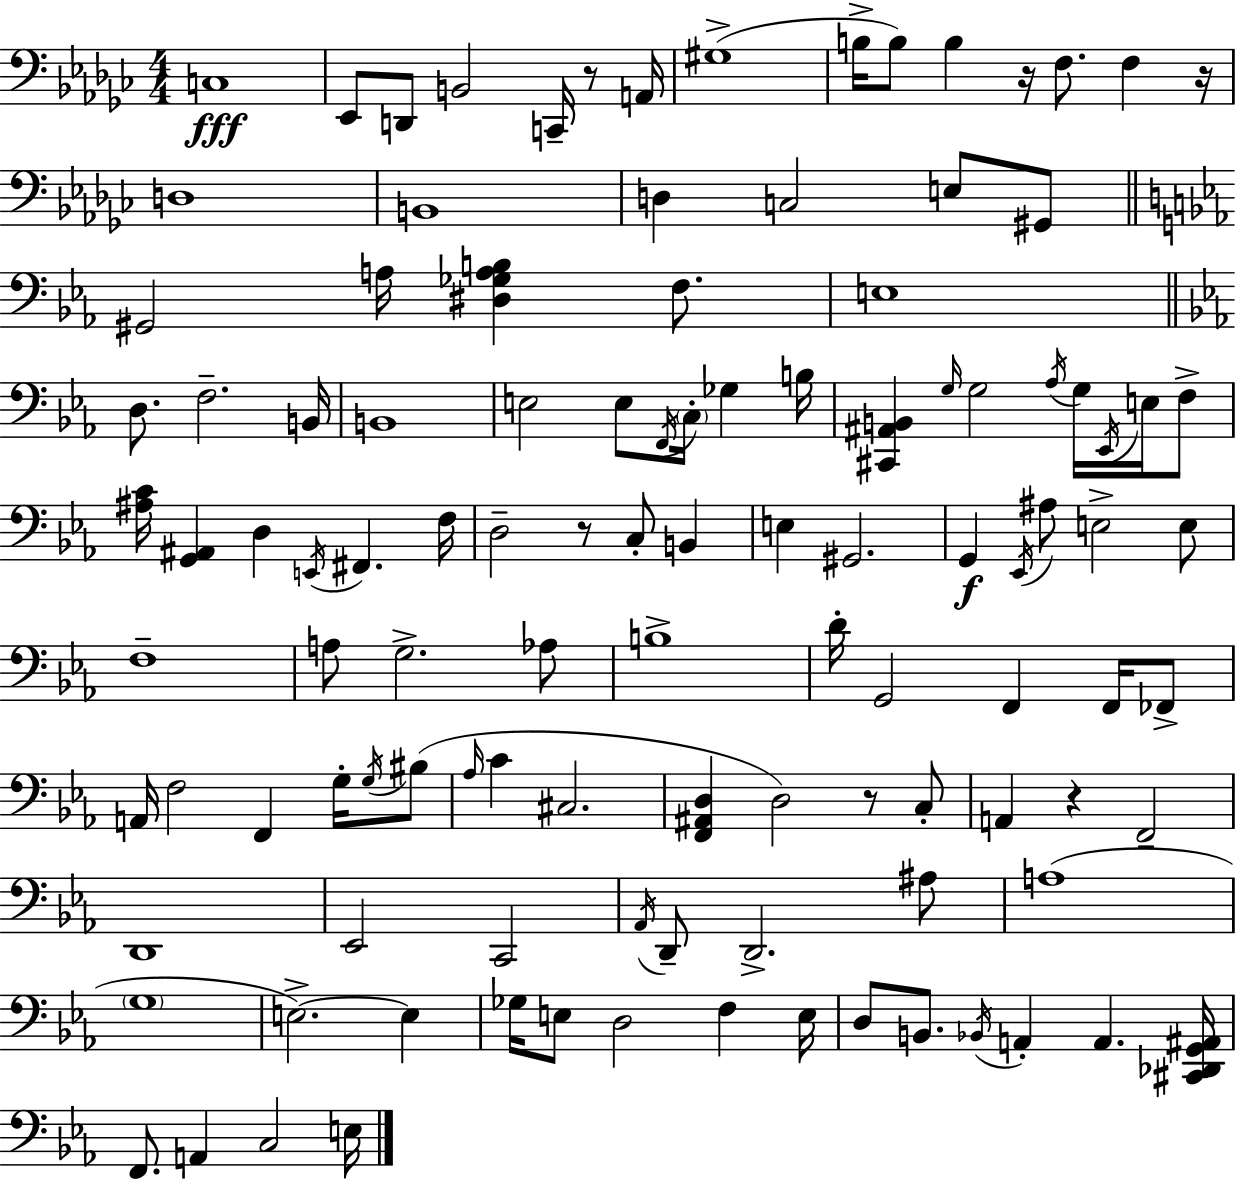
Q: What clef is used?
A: bass